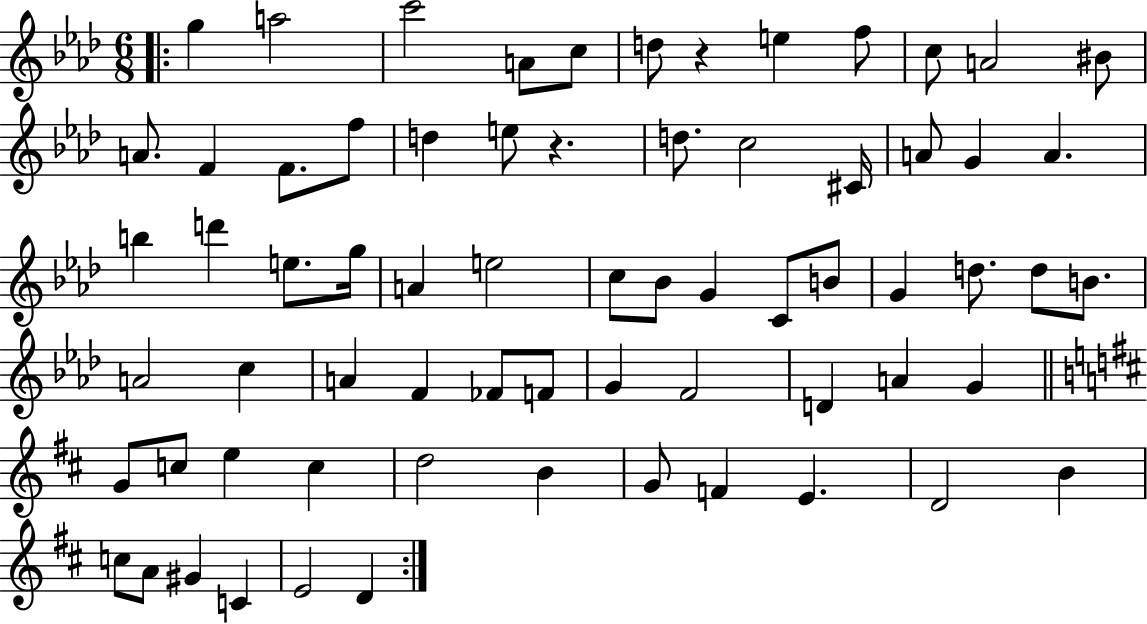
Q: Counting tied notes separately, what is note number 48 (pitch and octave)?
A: A4